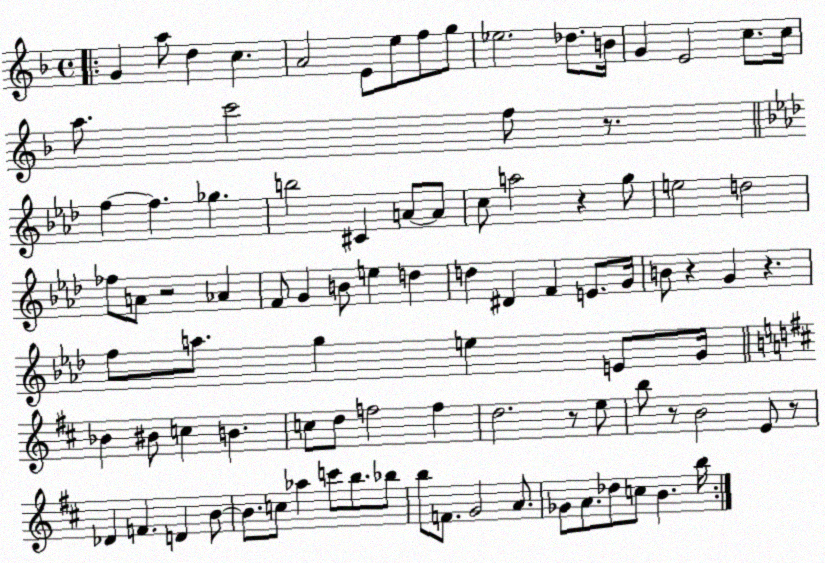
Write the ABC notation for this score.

X:1
T:
M:C
L:1/8
K:F
|: G2 a d2 c3 | A4 E e f g | _e6 _d3/2 =B/2 | G2 E4 c3/2 c/2 |
a3/2 c'4 f z3/2 ||
K:Ab
f2- f3 _g3 | =b4 ^C2 =A- =A | c =a4 z2 g | =e4 =d4 |
_f =A z4 _A2 | F G2 =B =e2 =d2 | =d2 ^D2 F2 =E3/2 G/2 | =B z2 G2 z3 |
f =a3/2 g2 =e2 =E G/2 ||
K:Bm
_B2 ^B =c2 =B3 | =c d =f4 =f2 | d6 z e | b z B4 E z |
_D2 =F3 =D2 B- | B3/2 =c _a2 =c' b3/2 _b | b =F3/2 G4 A3/2 | _G A3/2 _d =c B3 b/2 :|